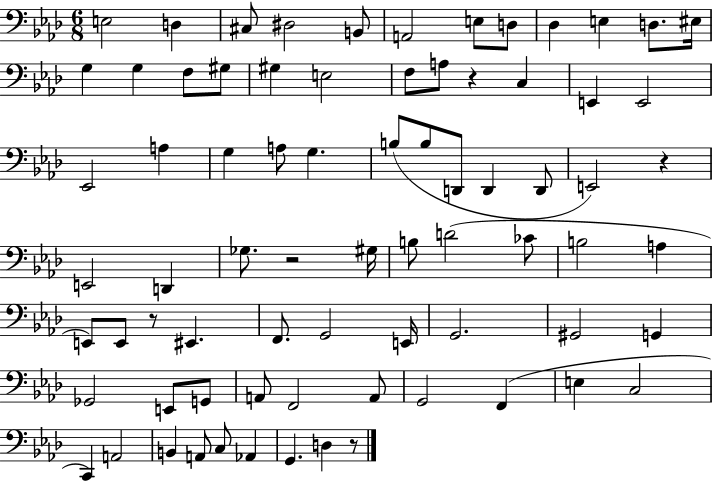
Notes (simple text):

E3/h D3/q C#3/e D#3/h B2/e A2/h E3/e D3/e Db3/q E3/q D3/e. E#3/s G3/q G3/q F3/e G#3/e G#3/q E3/h F3/e A3/e R/q C3/q E2/q E2/h Eb2/h A3/q G3/q A3/e G3/q. B3/e B3/e D2/e D2/q D2/e E2/h R/q E2/h D2/q Gb3/e. R/h G#3/s B3/e D4/h Cb4/e B3/h A3/q E2/e E2/e R/e E#2/q. F2/e. G2/h E2/s G2/h. G#2/h G2/q Gb2/h E2/e G2/e A2/e F2/h A2/e G2/h F2/q E3/q C3/h C2/q A2/h B2/q A2/e C3/e Ab2/q G2/q. D3/q R/e